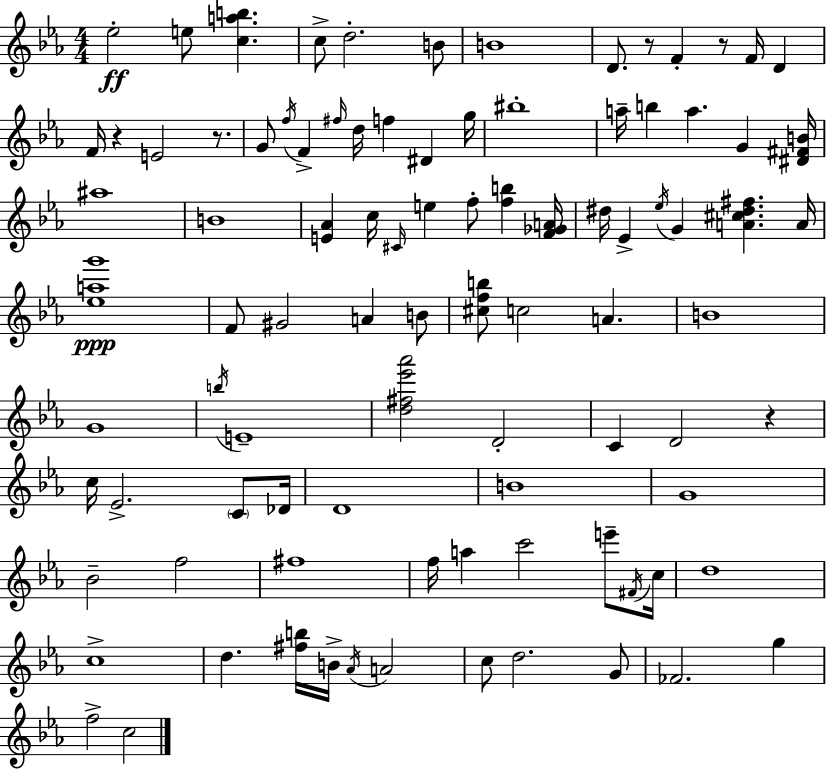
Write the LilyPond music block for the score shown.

{
  \clef treble
  \numericTimeSignature
  \time 4/4
  \key ees \major
  ees''2-.\ff e''8 <c'' a'' b''>4. | c''8-> d''2.-. b'8 | b'1 | d'8. r8 f'4-. r8 f'16 d'4 | \break f'16 r4 e'2 r8. | g'8 \acciaccatura { f''16 } f'4-> \grace { fis''16 } d''16 f''4 dis'4 g''16 | bis''1-. | a''16-- b''4 a''4. g'4 <dis' fis' b'>16 | \break ais''1 | b'1 | <e' aes'>4 c''16 \grace { cis'16 } e''4 f''8-. <f'' b''>4 <f' ges' a'>16 | dis''16 ees'4-> \acciaccatura { ees''16 } g'4 <a' cis'' dis'' fis''>4. a'16 | \break <ees'' a'' g'''>1\ppp | f'8 gis'2 a'4 b'8 | <cis'' f'' b''>8 c''2 a'4. | b'1 | \break g'1 | \acciaccatura { b''16 } e'1-- | <d'' fis'' ees''' aes'''>2 d'2-. | c'4 d'2 r4 | \break c''16 ees'2.-> \parenthesize c'8 des'16 | d'1 | b'1 | g'1 | \break bes'2-- f''2 | fis''1 | f''16 a''4 c'''2 e'''8-- \acciaccatura { fis'16 } c''16 | d''1 | \break c''1-> | d''4. <fis'' b''>16 b'16-> \acciaccatura { aes'16 } a'2 | c''8 d''2. g'8 | fes'2. g''4 | \break f''2-> c''2 | \bar "|."
}